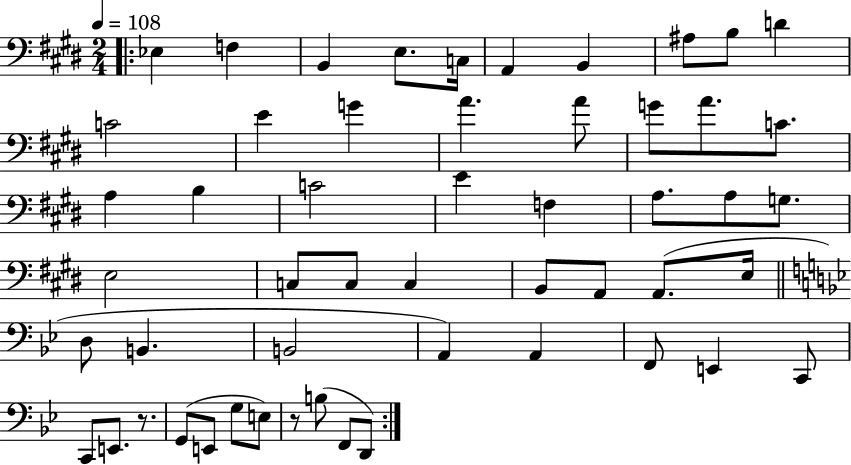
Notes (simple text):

Eb3/q F3/q B2/q E3/e. C3/s A2/q B2/q A#3/e B3/e D4/q C4/h E4/q G4/q A4/q. A4/e G4/e A4/e. C4/e. A3/q B3/q C4/h E4/q F3/q A3/e. A3/e G3/e. E3/h C3/e C3/e C3/q B2/e A2/e A2/e. E3/s D3/e B2/q. B2/h A2/q A2/q F2/e E2/q C2/e C2/e E2/e. R/e. G2/e E2/e G3/e E3/e R/e B3/e F2/e D2/e